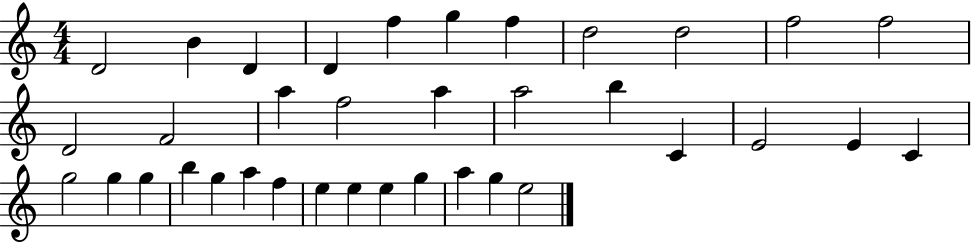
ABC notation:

X:1
T:
M:4/4
L:1/8
K:C
D4 B2 D2 | D2 f2 g2 f2 | d4 d4 | f4 f4 |
D4 F4 | a2 f4 a2 | a4 b2 C2 | E4 E2 C2 |
g4 g2 g2 | b2 g2 a2 f2 | e2 e2 e2 g2 | a2 g2 e4 |]